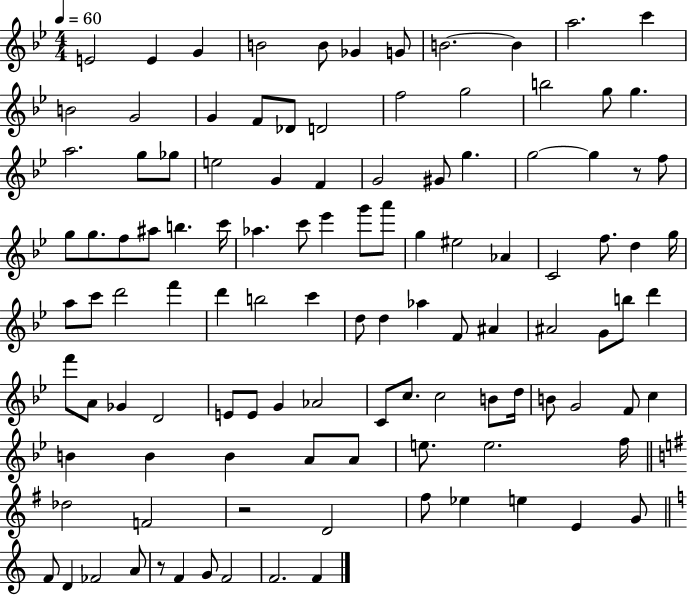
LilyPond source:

{
  \clef treble
  \numericTimeSignature
  \time 4/4
  \key bes \major
  \tempo 4 = 60
  e'2 e'4 g'4 | b'2 b'8 ges'4 g'8 | b'2.~ b'4 | a''2. c'''4 | \break b'2 g'2 | g'4 f'8 des'8 d'2 | f''2 g''2 | b''2 g''8 g''4. | \break a''2. g''8 ges''8 | e''2 g'4 f'4 | g'2 gis'8 g''4. | g''2~ g''4 r8 f''8 | \break g''8 g''8. f''8 ais''8 b''4. c'''16 | aes''4. c'''8 ees'''4 g'''8 a'''8 | g''4 eis''2 aes'4 | c'2 f''8. d''4 g''16 | \break a''8 c'''8 d'''2 f'''4 | d'''4 b''2 c'''4 | d''8 d''4 aes''4 f'8 ais'4 | ais'2 g'8 b''8 d'''4 | \break f'''8 a'8 ges'4 d'2 | e'8 e'8 g'4 aes'2 | c'8 c''8. c''2 b'8 d''16 | b'8 g'2 f'8 c''4 | \break b'4 b'4 b'4 a'8 a'8 | e''8. e''2. f''16 | \bar "||" \break \key g \major des''2 f'2 | r2 d'2 | fis''8 ees''4 e''4 e'4 g'8 | \bar "||" \break \key c \major f'8 d'4 fes'2 a'8 | r8 f'4 g'8 f'2 | f'2. f'4 | \bar "|."
}